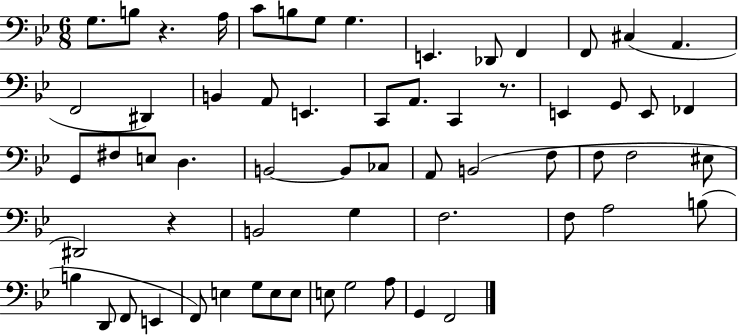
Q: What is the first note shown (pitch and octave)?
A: G3